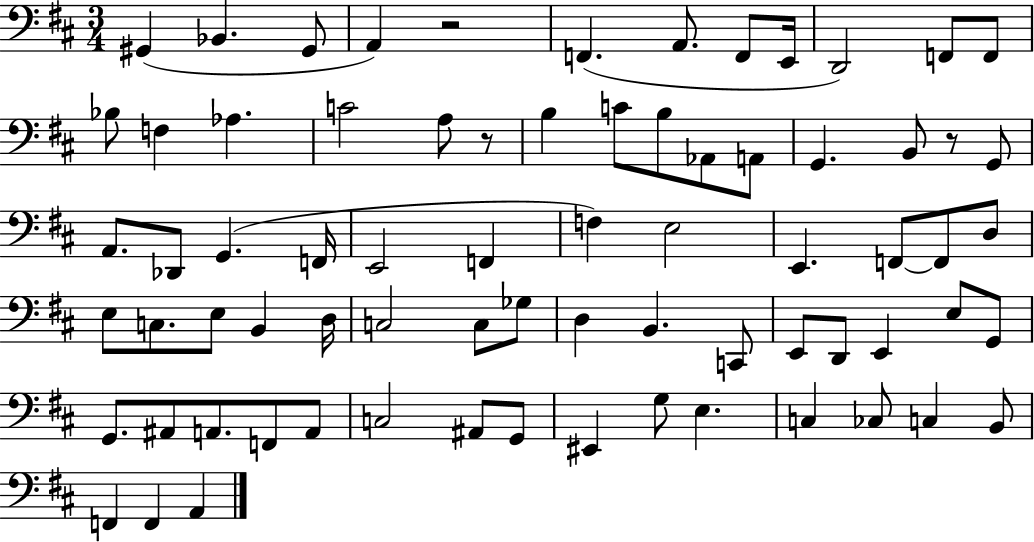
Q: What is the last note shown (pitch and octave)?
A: A2